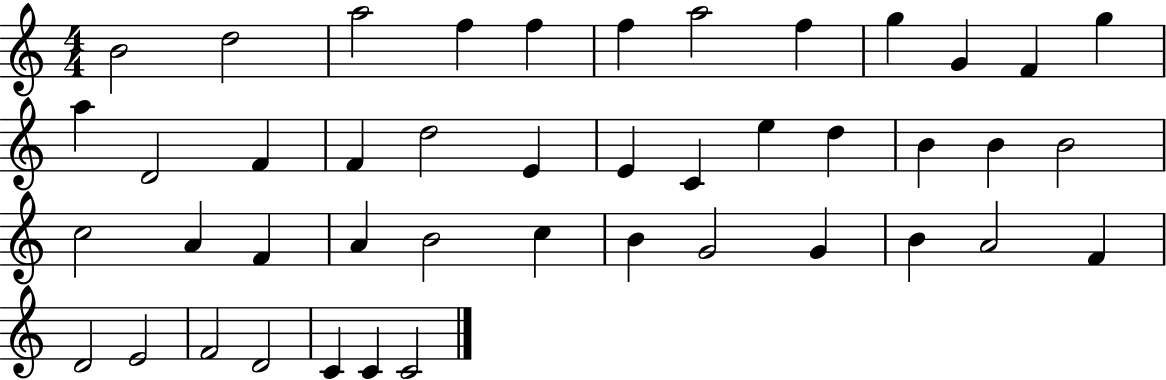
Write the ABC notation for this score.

X:1
T:
M:4/4
L:1/8
K:C
B4 d4 | a4 f2 f2 | f2 a4 f2 | g2 G2 F2 g2 |
a2 D4 F2 | F2 d4 E2 | E2 C2 e2 d2 | B2 B2 B4 |
c4 A2 F2 | A2 B4 c2 | B2 G4 G2 | B2 A4 F2 |
D4 E4 | F4 D4 | C2 C2 C4 |]